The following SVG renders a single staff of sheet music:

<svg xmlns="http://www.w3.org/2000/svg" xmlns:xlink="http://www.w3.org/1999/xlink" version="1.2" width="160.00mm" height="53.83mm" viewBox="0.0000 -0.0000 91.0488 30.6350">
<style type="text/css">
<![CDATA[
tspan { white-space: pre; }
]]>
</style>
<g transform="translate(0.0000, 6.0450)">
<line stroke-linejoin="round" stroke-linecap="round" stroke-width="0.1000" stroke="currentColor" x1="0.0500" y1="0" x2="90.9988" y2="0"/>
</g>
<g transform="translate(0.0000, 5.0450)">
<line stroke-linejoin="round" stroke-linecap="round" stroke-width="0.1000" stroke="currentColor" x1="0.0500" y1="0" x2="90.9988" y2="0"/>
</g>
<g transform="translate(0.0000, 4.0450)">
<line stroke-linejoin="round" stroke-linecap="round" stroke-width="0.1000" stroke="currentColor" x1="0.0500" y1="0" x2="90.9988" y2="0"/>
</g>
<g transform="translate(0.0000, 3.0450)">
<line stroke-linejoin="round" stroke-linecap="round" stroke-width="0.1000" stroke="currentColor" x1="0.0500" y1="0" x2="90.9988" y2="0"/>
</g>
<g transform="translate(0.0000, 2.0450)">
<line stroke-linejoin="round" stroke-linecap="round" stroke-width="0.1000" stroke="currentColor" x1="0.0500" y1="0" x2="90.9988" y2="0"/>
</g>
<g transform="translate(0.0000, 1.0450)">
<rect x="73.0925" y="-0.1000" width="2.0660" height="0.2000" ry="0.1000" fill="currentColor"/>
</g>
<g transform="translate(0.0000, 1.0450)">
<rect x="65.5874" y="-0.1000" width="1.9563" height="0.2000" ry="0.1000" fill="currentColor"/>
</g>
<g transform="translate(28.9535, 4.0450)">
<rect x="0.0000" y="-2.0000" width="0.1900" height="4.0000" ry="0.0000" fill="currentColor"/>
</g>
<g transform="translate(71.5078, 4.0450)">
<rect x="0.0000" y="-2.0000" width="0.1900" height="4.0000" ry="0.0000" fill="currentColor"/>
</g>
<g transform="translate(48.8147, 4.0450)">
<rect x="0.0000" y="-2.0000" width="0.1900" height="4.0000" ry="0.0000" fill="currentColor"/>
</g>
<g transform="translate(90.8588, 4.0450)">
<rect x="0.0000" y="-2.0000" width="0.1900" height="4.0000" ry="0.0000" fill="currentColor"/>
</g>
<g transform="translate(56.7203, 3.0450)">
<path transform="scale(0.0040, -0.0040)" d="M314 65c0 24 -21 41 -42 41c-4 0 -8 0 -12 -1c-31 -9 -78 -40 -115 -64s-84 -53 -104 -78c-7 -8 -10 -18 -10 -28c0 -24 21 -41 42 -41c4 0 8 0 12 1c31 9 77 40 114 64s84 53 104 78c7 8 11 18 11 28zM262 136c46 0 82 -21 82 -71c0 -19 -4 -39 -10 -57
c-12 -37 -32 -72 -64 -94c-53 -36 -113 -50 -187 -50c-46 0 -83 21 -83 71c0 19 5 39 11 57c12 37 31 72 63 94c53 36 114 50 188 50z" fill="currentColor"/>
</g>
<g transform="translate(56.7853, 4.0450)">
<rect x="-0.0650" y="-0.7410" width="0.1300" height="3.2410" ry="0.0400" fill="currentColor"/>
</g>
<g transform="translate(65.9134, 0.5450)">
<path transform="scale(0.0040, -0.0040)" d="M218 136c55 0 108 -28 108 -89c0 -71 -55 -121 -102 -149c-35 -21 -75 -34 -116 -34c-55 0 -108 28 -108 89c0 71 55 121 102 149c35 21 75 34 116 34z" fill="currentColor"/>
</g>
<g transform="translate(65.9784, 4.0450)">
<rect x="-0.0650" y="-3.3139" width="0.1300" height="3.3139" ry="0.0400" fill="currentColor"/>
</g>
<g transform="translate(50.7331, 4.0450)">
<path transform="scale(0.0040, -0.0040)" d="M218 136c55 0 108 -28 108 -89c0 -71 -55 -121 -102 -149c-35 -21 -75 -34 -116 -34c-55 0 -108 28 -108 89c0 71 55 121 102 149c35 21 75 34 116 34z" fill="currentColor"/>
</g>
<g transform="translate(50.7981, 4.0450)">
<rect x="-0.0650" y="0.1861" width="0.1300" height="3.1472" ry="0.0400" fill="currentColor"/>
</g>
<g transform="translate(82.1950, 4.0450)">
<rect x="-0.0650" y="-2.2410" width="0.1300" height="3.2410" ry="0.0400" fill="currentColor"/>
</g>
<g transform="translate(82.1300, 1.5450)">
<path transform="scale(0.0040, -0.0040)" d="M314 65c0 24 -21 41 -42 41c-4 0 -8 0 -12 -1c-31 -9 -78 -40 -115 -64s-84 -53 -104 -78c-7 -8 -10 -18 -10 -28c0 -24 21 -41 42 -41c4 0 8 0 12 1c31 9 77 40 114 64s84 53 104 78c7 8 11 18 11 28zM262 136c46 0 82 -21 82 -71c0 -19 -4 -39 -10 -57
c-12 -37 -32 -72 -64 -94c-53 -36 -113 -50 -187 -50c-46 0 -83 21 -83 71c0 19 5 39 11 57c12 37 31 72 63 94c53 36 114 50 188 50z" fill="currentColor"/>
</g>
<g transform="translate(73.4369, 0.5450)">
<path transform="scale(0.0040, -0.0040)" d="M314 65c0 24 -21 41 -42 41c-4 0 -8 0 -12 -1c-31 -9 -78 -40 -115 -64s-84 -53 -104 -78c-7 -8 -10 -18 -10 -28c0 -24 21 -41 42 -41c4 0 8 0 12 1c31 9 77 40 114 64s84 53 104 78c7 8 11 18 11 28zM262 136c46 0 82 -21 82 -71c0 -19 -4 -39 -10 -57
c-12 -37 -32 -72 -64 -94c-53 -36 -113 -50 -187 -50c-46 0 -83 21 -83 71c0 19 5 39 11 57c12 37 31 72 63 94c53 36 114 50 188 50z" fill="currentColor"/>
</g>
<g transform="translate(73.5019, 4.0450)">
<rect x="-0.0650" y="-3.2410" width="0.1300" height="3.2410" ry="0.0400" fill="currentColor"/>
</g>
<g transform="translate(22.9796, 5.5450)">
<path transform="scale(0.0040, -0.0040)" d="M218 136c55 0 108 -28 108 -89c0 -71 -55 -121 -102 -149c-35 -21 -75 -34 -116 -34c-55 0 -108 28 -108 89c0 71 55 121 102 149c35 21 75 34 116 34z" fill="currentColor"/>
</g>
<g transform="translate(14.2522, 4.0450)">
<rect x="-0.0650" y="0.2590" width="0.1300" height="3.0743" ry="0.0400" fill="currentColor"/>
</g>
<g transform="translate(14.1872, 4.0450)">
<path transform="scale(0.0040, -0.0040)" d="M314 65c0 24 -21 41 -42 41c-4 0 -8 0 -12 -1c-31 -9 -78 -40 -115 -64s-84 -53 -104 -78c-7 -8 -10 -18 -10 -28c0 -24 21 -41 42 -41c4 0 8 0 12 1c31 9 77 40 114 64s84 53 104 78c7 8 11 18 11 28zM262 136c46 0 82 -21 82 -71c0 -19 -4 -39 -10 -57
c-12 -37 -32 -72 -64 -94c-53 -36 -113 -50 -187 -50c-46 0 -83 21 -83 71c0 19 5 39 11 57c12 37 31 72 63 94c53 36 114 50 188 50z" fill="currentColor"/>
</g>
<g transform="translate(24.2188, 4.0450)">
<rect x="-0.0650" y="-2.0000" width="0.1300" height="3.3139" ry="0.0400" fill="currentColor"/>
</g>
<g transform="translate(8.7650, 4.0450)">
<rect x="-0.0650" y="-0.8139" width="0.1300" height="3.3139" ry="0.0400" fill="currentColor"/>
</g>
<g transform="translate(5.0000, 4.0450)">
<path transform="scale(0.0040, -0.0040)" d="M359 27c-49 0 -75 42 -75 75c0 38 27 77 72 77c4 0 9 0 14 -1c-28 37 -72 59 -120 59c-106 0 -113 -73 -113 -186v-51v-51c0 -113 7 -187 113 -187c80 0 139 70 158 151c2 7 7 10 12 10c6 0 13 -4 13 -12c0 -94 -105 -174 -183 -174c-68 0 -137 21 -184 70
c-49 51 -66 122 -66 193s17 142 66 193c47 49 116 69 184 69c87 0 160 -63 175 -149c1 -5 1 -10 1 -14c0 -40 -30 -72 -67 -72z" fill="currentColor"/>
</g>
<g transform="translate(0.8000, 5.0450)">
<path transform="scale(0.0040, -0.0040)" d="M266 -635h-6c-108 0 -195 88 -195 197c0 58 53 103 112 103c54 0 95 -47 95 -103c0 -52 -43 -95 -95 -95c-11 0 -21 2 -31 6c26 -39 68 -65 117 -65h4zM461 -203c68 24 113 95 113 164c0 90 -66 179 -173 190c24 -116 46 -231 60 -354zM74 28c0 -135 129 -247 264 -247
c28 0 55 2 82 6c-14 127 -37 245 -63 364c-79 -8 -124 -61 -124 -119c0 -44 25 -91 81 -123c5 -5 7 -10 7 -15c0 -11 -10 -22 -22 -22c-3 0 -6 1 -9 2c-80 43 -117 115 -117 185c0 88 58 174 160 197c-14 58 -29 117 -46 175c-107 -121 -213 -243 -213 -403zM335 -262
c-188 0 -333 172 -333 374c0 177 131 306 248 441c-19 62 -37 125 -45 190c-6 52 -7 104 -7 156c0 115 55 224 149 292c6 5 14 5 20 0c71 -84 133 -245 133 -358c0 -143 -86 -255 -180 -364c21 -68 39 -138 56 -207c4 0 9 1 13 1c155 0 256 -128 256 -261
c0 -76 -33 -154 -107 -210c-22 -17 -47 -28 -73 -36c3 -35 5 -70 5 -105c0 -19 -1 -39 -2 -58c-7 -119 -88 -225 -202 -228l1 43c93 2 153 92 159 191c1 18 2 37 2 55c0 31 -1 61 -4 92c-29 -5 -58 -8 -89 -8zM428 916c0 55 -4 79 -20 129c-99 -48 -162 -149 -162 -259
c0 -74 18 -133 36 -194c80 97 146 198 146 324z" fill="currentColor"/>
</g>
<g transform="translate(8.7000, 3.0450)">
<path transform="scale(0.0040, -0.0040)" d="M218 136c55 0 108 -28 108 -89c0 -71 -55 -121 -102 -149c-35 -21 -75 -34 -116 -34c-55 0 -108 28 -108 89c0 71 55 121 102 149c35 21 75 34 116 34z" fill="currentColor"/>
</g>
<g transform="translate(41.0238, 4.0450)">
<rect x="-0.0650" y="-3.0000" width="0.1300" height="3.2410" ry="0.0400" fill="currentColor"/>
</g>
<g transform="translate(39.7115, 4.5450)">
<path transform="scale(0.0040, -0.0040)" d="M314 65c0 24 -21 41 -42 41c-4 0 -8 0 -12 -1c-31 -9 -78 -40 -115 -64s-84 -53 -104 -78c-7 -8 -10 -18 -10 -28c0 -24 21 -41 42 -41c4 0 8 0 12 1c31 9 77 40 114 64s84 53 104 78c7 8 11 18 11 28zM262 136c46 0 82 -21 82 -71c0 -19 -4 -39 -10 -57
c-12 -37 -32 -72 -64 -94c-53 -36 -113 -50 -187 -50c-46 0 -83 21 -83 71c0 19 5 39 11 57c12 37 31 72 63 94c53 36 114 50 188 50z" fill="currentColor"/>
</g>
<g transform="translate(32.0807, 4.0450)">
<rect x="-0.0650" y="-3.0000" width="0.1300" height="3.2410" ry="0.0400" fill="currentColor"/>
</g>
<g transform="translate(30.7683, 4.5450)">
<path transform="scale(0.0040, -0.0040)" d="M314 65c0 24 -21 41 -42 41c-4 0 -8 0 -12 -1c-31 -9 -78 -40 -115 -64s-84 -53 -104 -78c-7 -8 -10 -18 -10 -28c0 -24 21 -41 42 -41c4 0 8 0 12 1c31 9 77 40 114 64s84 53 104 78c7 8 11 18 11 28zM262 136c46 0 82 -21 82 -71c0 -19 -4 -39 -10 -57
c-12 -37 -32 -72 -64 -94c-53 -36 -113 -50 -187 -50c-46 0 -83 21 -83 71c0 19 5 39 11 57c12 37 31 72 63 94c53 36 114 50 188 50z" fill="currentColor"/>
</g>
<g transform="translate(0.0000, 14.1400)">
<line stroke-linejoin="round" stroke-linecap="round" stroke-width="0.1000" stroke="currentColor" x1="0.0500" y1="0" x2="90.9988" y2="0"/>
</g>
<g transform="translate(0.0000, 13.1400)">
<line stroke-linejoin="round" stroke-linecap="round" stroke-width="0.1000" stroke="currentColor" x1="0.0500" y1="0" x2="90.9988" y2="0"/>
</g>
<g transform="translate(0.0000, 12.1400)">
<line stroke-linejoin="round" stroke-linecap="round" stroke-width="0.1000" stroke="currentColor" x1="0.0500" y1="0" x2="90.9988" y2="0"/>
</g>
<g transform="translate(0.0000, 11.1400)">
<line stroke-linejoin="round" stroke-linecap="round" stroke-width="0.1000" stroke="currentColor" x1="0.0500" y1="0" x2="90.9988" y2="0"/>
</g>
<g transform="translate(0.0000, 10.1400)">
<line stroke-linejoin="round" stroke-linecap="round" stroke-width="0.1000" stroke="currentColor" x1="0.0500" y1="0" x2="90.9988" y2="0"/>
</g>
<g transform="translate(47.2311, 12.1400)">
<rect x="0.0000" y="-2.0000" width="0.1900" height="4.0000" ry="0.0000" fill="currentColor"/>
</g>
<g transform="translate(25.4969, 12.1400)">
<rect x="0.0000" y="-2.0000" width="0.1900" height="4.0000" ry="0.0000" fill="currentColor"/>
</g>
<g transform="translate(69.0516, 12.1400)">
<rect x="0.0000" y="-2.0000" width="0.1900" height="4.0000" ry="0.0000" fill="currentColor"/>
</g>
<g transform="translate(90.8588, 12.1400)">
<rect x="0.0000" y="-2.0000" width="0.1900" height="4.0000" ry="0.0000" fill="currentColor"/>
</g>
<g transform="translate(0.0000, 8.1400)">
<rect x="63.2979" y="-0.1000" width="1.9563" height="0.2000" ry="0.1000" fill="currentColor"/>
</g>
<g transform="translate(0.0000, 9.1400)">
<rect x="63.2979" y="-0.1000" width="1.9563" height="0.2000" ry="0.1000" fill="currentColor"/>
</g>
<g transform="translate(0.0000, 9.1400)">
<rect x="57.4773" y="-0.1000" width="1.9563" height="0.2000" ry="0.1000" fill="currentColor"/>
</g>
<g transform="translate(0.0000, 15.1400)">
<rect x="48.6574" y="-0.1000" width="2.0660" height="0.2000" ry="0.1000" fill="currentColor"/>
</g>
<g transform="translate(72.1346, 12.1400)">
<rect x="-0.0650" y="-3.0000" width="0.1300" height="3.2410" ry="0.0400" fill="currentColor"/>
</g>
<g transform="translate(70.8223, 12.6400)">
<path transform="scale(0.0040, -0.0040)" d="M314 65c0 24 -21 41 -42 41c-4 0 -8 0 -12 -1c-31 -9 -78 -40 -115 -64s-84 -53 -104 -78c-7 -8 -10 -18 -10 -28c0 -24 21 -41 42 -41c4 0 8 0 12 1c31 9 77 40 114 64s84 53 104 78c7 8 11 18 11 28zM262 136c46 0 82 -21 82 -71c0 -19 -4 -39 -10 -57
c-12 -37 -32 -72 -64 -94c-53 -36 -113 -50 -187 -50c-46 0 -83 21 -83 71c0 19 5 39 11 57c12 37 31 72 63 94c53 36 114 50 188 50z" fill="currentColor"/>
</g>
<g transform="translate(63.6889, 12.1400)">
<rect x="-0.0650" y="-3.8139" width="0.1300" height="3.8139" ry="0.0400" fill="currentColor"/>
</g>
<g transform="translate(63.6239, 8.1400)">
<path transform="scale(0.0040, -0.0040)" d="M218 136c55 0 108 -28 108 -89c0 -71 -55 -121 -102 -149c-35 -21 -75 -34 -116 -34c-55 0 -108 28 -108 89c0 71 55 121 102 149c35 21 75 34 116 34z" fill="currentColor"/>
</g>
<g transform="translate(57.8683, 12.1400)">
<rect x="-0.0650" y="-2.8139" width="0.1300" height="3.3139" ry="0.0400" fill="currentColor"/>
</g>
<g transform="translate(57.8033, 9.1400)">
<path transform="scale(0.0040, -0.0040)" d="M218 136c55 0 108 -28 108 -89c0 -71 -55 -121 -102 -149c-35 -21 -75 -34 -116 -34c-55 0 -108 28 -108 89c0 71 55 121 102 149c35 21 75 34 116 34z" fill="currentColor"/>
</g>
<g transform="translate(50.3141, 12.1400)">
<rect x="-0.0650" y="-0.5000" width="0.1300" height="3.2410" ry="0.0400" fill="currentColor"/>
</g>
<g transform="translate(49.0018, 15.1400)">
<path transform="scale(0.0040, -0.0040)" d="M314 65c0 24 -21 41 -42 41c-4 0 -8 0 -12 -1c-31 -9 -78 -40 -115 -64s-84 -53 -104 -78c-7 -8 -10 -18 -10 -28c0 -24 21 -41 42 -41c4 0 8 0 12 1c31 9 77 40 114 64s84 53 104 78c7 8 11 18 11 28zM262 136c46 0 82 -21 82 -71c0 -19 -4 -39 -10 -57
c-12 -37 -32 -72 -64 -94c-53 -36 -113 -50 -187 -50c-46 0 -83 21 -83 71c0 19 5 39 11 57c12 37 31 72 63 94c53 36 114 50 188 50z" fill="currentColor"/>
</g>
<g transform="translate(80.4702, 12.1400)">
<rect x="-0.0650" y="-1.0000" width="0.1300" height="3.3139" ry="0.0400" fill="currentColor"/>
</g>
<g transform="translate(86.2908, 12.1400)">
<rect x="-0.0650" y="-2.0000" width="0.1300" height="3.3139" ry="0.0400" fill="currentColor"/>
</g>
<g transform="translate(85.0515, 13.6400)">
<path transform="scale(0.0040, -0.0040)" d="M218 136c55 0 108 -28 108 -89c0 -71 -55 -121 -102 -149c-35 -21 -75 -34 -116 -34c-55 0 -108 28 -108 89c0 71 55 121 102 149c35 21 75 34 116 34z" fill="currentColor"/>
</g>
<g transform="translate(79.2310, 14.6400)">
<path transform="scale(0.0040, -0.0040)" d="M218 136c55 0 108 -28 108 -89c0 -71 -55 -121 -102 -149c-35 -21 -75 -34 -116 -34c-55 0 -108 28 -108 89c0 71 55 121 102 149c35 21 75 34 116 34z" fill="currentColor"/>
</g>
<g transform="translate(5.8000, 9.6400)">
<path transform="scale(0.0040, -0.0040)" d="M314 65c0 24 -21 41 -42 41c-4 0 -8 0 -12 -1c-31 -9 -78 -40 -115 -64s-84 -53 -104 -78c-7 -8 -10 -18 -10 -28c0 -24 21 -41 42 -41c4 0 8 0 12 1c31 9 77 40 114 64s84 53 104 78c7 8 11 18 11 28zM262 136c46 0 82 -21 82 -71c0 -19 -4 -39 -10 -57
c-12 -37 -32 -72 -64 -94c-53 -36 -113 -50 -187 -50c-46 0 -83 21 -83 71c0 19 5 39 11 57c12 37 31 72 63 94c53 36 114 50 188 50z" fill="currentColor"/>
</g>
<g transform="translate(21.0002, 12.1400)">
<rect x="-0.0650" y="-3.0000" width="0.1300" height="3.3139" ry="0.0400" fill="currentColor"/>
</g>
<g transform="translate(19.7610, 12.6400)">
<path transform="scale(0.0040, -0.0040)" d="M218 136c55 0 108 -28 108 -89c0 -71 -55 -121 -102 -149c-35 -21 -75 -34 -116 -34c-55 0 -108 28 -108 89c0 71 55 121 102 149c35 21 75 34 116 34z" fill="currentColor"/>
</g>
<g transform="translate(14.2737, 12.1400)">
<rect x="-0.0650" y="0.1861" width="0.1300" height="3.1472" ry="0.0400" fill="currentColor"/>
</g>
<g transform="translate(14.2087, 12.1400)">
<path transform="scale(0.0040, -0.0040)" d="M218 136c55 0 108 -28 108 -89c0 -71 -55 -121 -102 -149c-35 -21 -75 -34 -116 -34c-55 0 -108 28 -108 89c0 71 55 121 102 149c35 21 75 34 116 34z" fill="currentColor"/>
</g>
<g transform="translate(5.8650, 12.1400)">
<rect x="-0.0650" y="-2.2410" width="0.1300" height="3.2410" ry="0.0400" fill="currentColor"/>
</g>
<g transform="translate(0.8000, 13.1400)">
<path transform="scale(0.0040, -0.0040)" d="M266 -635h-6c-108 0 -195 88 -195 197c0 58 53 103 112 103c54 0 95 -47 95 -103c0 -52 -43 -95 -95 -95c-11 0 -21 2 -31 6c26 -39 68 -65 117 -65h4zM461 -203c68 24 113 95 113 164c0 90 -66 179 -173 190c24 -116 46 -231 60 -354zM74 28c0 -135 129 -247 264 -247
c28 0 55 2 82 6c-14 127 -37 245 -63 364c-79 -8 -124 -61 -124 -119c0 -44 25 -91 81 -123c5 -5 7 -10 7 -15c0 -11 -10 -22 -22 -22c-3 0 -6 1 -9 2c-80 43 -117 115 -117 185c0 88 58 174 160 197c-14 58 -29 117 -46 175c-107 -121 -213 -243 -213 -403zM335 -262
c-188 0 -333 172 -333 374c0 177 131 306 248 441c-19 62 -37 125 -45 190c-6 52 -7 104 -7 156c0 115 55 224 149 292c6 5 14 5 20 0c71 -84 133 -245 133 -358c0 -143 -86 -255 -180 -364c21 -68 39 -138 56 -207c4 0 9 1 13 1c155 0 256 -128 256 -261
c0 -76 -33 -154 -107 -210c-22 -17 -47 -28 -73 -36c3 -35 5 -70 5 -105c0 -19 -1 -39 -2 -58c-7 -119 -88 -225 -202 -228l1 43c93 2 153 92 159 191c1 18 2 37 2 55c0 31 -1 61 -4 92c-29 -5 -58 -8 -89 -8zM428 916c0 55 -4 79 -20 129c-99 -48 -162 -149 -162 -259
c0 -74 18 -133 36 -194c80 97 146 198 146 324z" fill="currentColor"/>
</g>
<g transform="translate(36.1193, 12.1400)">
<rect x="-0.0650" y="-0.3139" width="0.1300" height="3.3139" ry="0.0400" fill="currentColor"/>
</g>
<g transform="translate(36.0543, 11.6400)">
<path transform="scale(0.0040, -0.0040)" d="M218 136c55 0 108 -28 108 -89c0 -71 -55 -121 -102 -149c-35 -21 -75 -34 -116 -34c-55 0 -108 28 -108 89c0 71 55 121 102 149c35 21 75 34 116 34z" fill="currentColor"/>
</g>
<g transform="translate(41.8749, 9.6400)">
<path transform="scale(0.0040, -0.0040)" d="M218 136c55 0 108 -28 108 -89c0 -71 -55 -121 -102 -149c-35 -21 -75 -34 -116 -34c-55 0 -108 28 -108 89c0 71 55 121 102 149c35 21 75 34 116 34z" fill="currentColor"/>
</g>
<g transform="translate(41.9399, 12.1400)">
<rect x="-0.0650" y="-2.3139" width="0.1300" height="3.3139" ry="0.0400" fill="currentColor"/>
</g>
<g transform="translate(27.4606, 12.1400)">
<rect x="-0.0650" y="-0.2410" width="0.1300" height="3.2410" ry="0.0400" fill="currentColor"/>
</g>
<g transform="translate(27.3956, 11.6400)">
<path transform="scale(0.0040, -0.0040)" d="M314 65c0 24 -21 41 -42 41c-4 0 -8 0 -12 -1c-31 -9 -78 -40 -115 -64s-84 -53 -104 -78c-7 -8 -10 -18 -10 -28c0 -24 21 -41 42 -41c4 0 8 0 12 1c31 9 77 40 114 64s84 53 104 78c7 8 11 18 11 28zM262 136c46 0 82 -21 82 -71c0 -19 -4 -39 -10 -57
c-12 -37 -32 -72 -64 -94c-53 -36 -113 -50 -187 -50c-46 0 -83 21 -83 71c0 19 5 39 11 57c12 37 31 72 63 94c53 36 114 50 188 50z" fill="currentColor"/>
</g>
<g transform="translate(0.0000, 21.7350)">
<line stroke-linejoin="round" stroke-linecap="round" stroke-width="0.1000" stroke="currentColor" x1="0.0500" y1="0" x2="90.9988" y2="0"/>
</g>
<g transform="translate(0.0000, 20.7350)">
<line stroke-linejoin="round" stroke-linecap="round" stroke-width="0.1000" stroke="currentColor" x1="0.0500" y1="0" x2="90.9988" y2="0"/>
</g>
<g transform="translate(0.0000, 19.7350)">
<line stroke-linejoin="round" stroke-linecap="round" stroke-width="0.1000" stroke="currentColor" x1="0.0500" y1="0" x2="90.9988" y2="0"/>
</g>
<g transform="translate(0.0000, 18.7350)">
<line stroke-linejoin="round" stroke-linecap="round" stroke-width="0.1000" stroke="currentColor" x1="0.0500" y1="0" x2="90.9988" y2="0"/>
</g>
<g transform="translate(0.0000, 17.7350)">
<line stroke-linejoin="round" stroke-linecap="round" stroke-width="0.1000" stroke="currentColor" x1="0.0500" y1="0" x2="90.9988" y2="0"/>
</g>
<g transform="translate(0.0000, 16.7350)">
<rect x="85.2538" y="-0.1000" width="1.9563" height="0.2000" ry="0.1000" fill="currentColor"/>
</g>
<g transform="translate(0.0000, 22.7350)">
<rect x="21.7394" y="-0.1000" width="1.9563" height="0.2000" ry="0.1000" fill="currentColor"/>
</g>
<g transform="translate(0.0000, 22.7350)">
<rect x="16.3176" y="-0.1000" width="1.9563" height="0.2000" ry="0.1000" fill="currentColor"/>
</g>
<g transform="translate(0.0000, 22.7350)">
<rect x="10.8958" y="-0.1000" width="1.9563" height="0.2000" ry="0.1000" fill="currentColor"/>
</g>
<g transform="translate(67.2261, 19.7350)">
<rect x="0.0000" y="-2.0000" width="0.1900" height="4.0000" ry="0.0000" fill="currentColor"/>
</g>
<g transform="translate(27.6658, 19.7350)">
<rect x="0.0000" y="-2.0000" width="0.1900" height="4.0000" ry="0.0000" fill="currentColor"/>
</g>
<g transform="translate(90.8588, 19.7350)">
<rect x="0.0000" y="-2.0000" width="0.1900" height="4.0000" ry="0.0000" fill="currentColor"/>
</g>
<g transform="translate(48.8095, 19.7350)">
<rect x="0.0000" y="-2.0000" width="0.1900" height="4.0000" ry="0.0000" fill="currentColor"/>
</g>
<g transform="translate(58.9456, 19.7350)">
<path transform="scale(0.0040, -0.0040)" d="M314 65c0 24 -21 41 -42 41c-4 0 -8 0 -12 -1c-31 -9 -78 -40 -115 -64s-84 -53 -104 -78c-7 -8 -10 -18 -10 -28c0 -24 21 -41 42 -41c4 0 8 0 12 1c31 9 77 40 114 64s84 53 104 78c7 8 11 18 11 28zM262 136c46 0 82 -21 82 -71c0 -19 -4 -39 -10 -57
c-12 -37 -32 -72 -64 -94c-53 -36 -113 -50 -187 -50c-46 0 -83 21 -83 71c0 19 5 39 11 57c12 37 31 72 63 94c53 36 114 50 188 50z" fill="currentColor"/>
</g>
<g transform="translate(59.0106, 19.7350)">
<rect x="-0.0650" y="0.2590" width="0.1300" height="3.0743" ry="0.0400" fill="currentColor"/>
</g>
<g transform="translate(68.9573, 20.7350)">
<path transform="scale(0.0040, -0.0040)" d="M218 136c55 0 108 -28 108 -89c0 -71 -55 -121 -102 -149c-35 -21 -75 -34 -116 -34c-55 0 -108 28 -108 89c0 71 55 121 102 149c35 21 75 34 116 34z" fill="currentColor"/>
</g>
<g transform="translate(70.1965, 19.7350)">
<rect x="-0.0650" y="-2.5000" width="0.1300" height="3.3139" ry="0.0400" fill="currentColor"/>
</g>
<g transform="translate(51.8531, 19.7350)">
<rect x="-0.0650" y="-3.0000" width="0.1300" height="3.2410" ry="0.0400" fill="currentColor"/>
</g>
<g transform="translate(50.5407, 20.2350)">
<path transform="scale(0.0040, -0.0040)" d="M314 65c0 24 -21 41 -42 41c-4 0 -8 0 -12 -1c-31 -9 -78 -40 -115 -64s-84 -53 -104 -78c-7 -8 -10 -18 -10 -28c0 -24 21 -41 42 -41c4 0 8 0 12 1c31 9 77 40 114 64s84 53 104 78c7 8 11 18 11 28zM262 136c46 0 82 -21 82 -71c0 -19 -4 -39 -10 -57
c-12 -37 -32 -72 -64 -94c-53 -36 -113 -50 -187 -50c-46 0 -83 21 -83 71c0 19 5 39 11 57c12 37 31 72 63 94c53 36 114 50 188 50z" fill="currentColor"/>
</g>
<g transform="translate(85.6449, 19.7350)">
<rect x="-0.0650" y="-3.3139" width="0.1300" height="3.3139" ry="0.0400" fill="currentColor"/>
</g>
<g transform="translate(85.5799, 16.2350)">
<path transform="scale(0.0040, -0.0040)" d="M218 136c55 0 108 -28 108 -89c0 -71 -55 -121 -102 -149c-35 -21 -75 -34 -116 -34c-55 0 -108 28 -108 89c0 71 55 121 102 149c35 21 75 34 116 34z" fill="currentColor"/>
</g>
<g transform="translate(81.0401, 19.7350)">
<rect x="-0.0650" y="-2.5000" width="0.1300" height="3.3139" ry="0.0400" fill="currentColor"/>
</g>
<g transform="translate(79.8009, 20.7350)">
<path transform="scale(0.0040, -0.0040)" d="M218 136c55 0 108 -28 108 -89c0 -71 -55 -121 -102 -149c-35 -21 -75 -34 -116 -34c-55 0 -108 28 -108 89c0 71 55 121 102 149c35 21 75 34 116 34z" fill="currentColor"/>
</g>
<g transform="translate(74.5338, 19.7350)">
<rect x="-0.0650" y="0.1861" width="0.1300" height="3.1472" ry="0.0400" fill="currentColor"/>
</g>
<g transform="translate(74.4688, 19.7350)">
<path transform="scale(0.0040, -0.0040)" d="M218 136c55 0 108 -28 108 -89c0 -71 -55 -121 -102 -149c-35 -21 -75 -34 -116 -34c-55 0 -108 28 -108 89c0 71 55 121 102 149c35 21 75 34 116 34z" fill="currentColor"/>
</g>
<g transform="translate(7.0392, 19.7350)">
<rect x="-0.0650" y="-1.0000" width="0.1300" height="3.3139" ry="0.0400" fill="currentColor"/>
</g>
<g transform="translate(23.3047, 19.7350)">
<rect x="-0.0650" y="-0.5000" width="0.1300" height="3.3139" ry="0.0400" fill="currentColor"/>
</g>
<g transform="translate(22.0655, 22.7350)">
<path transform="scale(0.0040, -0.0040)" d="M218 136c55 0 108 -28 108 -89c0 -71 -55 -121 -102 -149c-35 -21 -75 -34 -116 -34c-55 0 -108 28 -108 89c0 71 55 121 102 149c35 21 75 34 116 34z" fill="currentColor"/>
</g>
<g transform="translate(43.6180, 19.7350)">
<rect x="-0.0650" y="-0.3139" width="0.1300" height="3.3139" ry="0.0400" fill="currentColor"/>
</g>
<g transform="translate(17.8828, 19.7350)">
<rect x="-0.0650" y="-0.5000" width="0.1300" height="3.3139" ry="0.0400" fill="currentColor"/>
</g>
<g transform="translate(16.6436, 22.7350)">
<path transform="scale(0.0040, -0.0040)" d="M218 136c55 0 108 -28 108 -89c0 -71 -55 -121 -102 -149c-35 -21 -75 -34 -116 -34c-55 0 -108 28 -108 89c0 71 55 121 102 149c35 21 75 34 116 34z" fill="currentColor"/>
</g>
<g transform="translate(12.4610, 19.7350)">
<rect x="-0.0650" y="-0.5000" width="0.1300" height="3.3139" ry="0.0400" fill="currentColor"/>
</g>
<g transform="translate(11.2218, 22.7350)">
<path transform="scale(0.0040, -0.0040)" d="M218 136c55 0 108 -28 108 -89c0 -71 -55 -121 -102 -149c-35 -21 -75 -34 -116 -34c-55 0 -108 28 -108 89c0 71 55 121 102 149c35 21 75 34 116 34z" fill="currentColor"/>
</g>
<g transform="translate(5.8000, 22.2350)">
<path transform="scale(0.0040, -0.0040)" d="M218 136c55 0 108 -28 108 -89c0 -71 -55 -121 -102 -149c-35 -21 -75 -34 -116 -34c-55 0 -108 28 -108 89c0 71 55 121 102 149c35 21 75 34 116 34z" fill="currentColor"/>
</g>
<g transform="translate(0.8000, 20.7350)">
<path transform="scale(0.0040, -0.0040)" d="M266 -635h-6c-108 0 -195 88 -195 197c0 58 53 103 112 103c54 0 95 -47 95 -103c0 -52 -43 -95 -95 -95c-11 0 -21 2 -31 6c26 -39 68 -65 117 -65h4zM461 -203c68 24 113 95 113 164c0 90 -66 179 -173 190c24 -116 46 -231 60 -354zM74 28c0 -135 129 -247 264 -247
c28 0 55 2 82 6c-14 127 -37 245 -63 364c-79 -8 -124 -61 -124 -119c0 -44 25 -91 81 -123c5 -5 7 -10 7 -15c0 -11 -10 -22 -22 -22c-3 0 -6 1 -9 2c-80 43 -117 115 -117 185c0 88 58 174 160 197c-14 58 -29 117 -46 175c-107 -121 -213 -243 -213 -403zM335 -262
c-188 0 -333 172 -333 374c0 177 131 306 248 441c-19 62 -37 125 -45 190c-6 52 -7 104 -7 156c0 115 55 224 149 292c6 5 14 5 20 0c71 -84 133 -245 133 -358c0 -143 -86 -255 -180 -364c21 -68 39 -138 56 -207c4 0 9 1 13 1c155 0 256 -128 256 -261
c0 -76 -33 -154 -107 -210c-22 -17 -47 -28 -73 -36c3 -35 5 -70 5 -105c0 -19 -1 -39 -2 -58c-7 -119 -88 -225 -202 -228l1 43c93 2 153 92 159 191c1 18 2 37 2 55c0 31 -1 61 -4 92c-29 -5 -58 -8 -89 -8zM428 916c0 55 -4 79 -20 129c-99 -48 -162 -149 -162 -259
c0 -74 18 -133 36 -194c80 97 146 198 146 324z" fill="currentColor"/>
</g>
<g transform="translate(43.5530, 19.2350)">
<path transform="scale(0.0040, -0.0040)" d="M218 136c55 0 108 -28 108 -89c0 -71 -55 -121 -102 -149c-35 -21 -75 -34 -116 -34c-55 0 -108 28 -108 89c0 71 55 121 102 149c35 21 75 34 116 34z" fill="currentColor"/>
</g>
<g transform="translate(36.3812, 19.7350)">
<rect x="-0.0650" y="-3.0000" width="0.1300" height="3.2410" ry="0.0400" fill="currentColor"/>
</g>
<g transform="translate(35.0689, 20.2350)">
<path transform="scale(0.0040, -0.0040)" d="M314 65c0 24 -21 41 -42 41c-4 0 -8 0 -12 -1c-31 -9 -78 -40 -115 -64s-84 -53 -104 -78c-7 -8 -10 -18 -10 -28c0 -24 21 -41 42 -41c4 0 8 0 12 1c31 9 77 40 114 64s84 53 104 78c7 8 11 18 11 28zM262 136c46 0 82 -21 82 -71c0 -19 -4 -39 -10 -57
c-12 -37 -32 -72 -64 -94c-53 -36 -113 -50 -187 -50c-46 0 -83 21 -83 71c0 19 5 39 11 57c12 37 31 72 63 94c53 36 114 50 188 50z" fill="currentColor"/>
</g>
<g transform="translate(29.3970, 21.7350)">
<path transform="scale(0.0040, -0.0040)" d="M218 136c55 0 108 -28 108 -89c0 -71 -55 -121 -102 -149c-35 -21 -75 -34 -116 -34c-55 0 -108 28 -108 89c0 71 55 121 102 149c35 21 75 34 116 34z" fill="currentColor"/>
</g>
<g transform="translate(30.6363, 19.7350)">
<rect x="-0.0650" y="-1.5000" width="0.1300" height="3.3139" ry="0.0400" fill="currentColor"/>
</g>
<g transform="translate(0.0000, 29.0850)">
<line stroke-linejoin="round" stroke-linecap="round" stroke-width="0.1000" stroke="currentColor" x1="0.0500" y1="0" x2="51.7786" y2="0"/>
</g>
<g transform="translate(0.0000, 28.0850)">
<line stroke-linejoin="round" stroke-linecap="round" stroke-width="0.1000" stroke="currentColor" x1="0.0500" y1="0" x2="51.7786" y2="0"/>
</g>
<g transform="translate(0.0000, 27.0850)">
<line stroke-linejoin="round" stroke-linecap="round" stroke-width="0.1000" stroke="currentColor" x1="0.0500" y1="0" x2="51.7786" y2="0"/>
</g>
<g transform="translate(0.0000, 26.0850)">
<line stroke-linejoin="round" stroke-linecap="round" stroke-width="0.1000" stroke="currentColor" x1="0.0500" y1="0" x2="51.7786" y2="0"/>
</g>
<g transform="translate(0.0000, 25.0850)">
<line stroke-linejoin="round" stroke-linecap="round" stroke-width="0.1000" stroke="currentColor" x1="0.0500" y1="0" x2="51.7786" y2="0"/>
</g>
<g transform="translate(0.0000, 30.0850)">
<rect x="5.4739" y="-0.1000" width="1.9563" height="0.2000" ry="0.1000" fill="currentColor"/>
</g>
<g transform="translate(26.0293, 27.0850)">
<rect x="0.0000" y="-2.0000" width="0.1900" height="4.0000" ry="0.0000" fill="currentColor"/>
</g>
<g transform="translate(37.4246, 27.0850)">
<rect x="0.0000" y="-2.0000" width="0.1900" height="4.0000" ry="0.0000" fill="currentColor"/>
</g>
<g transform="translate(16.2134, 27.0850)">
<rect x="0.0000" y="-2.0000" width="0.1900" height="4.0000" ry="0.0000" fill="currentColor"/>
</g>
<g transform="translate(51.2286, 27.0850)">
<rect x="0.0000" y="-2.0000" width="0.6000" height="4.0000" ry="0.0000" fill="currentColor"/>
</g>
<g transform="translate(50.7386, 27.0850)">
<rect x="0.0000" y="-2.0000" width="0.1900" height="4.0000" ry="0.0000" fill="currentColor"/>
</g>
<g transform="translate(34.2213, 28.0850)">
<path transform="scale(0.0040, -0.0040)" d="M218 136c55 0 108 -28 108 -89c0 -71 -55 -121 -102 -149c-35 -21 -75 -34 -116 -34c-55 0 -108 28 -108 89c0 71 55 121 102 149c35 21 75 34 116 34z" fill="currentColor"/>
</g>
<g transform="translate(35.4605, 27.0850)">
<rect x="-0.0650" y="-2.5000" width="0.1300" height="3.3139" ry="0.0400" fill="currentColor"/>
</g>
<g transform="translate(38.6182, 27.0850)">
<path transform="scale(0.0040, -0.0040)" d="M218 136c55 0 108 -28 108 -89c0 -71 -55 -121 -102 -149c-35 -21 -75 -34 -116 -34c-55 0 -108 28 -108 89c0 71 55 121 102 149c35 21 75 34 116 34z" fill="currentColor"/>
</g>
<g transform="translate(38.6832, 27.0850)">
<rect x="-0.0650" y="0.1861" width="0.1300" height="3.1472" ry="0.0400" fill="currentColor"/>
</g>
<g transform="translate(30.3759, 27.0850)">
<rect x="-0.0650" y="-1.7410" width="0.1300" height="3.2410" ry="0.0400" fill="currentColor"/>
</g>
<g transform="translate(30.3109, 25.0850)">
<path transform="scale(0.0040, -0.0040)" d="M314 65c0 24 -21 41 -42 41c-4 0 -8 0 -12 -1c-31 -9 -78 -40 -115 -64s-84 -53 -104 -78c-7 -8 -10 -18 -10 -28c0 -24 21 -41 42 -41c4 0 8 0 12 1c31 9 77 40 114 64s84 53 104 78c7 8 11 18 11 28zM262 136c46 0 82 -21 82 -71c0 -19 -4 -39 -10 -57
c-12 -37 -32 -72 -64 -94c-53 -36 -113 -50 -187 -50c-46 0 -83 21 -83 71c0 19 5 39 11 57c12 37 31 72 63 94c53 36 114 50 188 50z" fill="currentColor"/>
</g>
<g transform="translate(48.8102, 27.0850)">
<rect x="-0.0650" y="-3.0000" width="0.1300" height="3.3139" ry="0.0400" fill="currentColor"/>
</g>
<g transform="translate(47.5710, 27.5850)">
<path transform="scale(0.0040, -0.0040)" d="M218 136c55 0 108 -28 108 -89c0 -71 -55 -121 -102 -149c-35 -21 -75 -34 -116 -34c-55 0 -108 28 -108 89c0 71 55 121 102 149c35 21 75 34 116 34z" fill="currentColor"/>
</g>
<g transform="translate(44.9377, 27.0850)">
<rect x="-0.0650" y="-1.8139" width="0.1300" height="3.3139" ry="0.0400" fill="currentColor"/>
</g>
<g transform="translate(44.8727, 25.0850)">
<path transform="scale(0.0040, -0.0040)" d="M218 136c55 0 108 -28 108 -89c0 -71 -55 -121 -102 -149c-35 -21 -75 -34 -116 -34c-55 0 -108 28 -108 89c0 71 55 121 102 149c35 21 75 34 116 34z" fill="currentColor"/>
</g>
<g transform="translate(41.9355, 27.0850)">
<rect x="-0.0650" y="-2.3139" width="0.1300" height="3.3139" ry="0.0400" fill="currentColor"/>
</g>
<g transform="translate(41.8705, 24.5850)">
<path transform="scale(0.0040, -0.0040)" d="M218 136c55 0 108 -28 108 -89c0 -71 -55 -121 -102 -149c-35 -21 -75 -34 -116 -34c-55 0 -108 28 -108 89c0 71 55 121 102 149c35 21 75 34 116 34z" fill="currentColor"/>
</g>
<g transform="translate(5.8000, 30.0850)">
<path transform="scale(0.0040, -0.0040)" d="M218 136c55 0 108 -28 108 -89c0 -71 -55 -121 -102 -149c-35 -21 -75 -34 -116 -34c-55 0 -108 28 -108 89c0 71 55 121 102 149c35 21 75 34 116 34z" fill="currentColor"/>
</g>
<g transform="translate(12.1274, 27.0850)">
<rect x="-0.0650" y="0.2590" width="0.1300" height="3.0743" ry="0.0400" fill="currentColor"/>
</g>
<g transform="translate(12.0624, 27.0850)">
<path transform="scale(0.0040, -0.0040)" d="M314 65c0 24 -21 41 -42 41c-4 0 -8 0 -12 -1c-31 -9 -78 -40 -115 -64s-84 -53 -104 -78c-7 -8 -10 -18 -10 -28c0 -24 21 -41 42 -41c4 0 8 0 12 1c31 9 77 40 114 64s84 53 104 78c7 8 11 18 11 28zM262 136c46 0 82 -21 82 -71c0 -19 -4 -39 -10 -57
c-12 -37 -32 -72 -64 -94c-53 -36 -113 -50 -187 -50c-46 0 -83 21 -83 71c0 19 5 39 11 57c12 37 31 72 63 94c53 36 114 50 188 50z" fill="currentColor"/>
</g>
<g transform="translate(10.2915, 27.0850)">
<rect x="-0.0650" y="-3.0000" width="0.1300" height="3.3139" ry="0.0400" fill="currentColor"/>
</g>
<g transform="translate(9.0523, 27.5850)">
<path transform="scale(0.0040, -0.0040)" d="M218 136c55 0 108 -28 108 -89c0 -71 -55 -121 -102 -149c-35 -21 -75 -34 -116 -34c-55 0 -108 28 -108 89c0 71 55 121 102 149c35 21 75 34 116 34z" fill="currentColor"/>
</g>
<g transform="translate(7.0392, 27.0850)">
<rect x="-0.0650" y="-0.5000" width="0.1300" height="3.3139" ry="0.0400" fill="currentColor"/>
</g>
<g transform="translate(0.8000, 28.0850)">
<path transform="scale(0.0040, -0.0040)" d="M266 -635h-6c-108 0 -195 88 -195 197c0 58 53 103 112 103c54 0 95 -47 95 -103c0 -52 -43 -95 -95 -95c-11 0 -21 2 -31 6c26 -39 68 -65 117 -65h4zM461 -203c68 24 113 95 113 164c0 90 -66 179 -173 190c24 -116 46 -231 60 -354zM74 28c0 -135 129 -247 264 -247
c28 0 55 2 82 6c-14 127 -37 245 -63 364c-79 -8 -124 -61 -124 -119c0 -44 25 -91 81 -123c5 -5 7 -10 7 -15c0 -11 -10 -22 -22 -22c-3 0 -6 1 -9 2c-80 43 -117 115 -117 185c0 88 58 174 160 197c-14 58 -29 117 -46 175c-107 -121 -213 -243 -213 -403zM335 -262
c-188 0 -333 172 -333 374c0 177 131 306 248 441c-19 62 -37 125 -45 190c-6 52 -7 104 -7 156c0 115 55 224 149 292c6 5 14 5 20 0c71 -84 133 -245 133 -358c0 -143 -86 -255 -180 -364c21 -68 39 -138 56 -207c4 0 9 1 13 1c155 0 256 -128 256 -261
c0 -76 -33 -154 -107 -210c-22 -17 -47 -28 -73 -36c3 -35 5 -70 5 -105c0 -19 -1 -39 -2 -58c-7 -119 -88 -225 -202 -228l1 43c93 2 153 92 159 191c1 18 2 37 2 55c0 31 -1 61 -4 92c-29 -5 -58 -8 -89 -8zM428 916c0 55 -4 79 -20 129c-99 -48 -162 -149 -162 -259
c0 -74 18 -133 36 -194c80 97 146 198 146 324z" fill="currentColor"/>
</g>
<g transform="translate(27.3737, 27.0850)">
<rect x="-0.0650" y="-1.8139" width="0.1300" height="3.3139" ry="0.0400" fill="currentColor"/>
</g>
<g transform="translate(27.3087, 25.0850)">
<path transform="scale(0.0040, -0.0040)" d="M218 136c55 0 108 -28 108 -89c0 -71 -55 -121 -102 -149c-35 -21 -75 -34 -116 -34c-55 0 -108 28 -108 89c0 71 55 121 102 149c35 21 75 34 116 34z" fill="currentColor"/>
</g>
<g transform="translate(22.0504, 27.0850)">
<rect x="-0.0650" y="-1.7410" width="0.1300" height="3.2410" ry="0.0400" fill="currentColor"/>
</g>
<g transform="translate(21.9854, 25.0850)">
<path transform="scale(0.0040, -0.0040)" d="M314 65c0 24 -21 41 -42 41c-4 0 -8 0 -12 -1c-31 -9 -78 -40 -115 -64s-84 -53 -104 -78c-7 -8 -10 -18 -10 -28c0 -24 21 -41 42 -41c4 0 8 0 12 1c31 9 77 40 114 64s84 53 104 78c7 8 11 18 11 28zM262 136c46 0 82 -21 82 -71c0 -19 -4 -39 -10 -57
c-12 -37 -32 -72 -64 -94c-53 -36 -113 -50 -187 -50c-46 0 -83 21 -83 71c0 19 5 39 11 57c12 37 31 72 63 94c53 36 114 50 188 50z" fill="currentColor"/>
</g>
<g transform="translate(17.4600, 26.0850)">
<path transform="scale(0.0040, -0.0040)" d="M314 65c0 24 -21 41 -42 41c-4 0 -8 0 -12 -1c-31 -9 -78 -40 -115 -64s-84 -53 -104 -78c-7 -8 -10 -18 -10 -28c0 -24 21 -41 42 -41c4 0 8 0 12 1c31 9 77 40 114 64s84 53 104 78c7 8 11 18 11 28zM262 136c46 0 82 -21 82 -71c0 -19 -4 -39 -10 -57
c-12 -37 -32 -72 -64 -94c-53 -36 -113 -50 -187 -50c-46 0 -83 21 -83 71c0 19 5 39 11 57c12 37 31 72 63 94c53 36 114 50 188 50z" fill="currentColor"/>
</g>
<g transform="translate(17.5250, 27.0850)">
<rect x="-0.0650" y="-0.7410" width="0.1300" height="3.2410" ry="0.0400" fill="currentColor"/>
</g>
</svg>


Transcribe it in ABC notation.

X:1
T:
M:C
L:1/8
K:C
d2 B4 F2 | A4 A4 | B2 d4 b2 | b4 g4 |
g4 B2 A2 | c4 c2 g2 | C4 a2 c'2 | A4 D2 F2 |
D2 C2 C2 C2 | E2 A4 c2 | A4 B4 | G2 B2 G2 b2 |
C2 A2 B4 | d4 f4 | f2 f4 G2 | B2 g2 f2 A2 |]